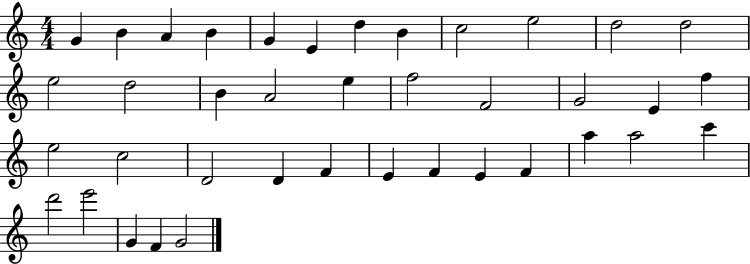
{
  \clef treble
  \numericTimeSignature
  \time 4/4
  \key c \major
  g'4 b'4 a'4 b'4 | g'4 e'4 d''4 b'4 | c''2 e''2 | d''2 d''2 | \break e''2 d''2 | b'4 a'2 e''4 | f''2 f'2 | g'2 e'4 f''4 | \break e''2 c''2 | d'2 d'4 f'4 | e'4 f'4 e'4 f'4 | a''4 a''2 c'''4 | \break d'''2 e'''2 | g'4 f'4 g'2 | \bar "|."
}